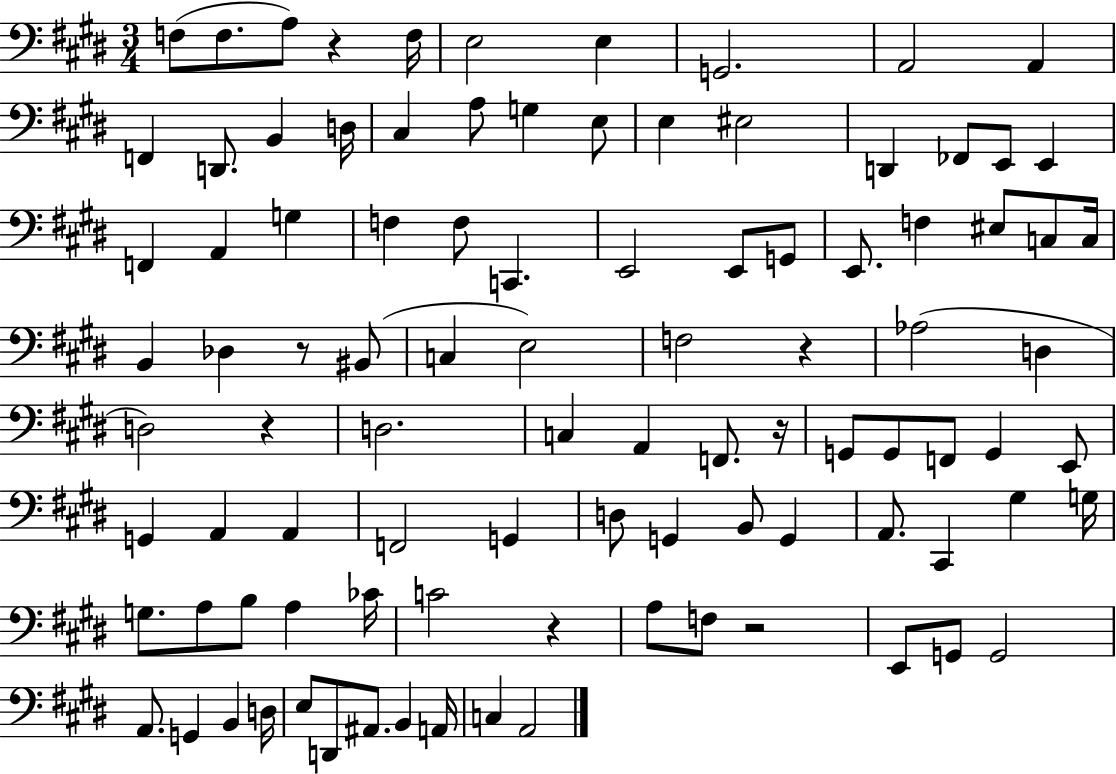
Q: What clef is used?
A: bass